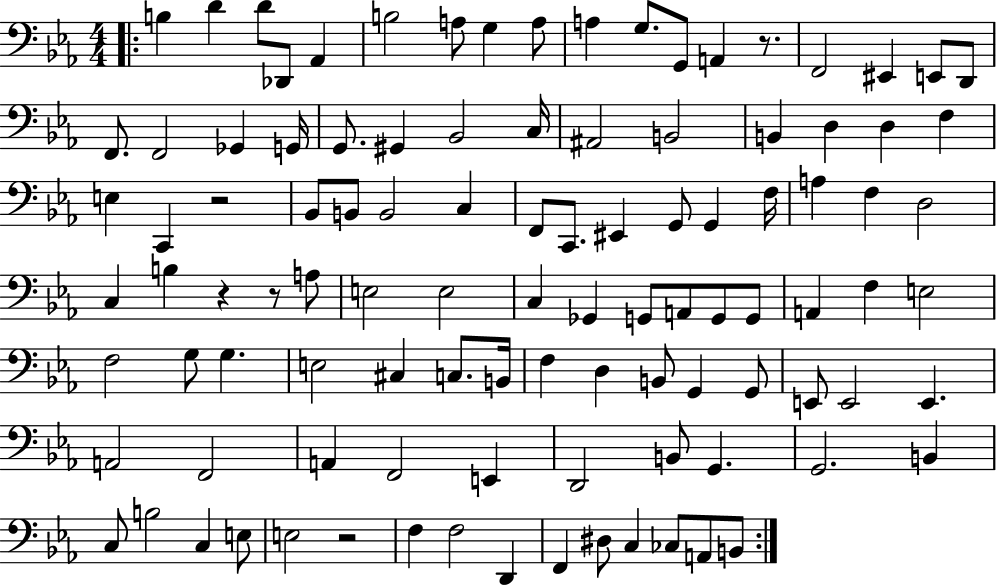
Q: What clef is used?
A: bass